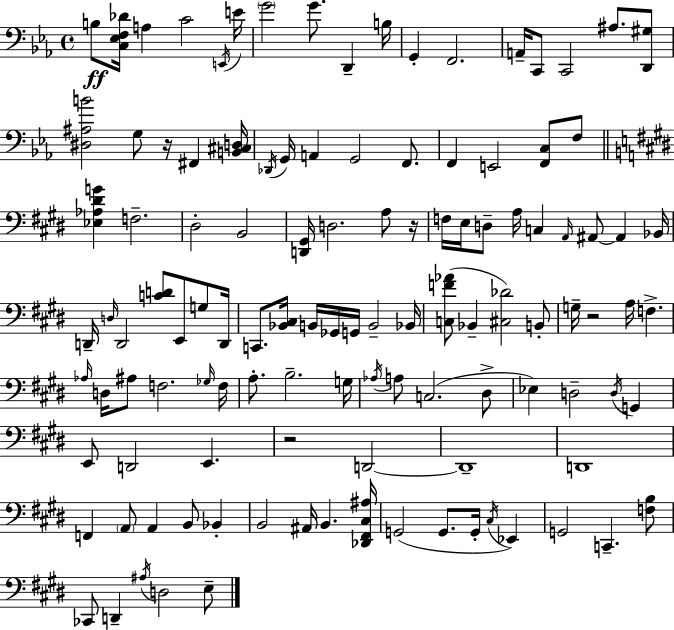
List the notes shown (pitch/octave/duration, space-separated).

B3/e [C3,Eb3,F3,Db4]/s A3/q C4/h {E2/s} E4/s G4/h G4/e. D2/q B3/s G2/q F2/h. A2/s C2/e C2/h A#3/e. [D2,G#3]/e [D#3,A#3,B4]/h G3/e R/s F#2/q [B2,C#3,D3]/s {Db2/s} G2/s A2/q G2/h F2/e. F2/q E2/h [F2,C3]/e F3/e [Eb3,Ab3,D#4,G4]/q F3/h. D#3/h B2/h [D2,G#2]/s D3/h. A3/e R/s F3/s E3/s D3/e A3/s C3/q {A2/s} A#2/e A#2/q Bb2/s D2/s {D3/s} D2/h [C4,D4]/e E2/e G3/e D2/s C2/e. [Bb2,C#3]/s B2/s Gb2/s G2/s B2/h Bb2/s [C3,F4,Ab4]/e Bb2/q [C#3,Db4]/h B2/e G3/s R/h A3/s F3/q. {Ab3/s} D3/s A#3/e F3/h. {Gb3/s} F3/s A3/e. B3/h. G3/s {Ab3/s} A3/e C3/h. D#3/e Eb3/q D3/h {D3/s} G2/q E2/e D2/h E2/q. R/h D2/h D2/w D2/w F2/q A2/e A2/q B2/e Bb2/q B2/h A#2/s B2/q. [Db2,F#2,C#3,A#3]/s G2/h G2/e. G2/s {C#3/s} Eb2/q G2/h C2/q. [F3,B3]/e Cb2/e D2/q {A#3/s} D3/h E3/e